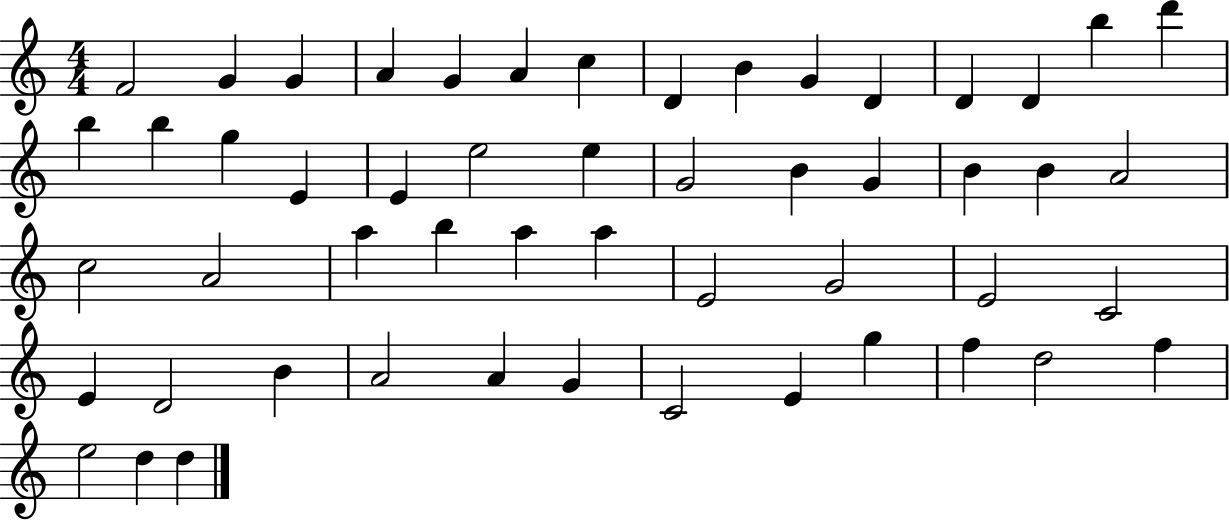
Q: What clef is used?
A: treble